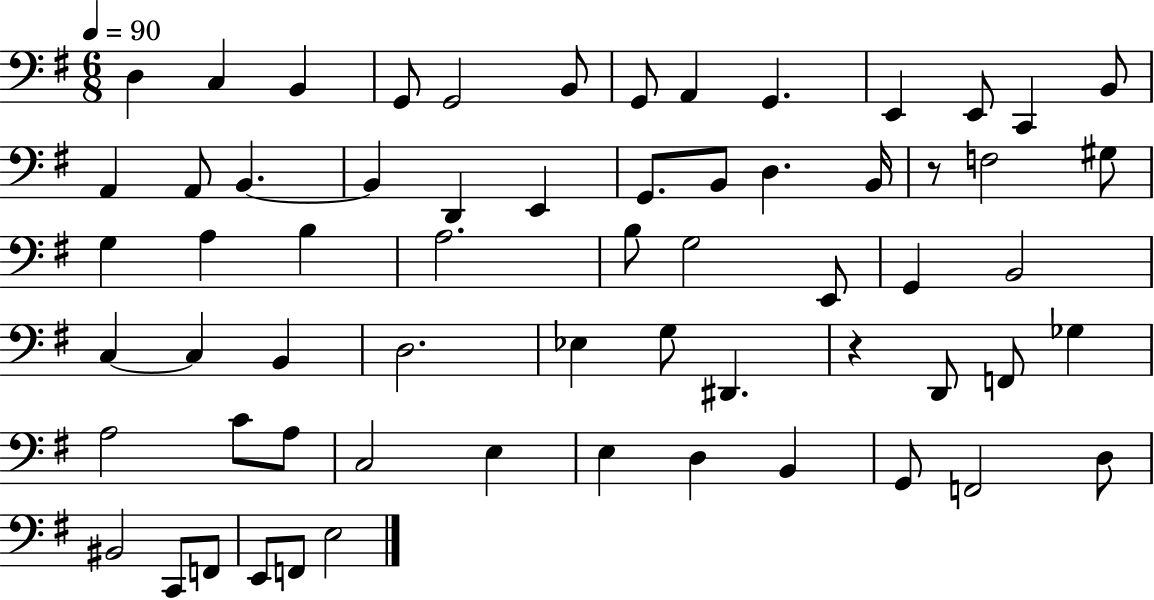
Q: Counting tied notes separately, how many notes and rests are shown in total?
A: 63